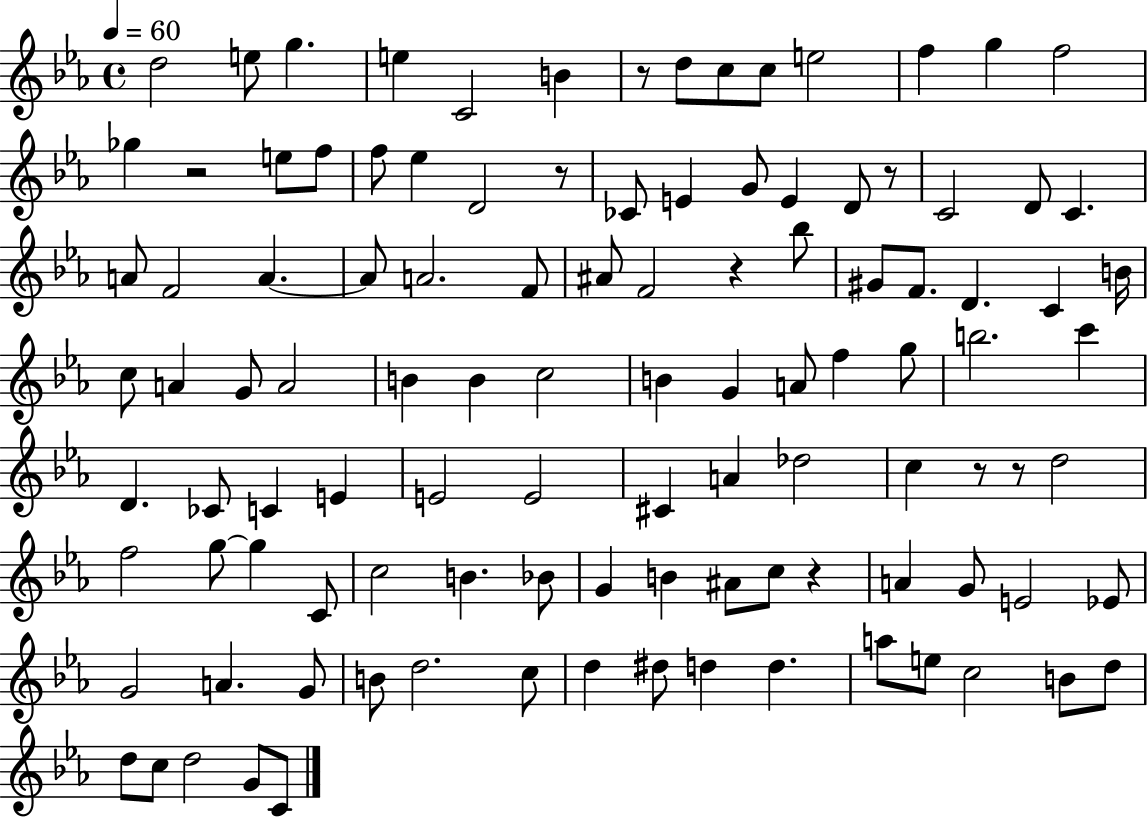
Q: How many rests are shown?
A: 8